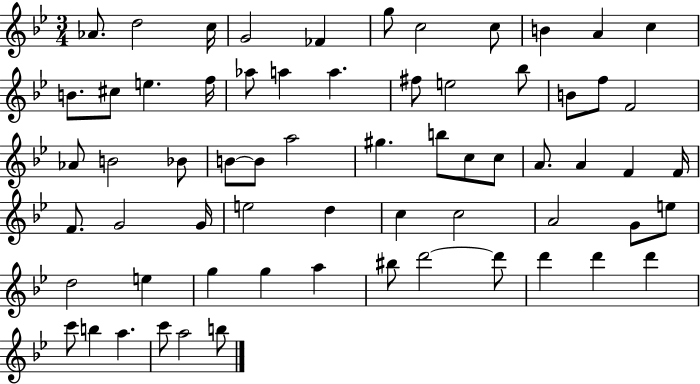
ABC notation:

X:1
T:
M:3/4
L:1/8
K:Bb
_A3/2 d4 c/2 | G4 _F2 | g c4 c | =B2 A2 c2 |
=B3/2 ^c =e3 f/2 | _a =a2 =a3 | ^f =e4 b | =B f F4 |
_A =B4 _B | =B- =B a4 | ^g3 =b c c | A3/2 A2 F2 F/2 |
F3/2 G4 G/2 | =e4 d2 | c2 c4 | A4 G =e |
d4 =e2 | g2 g2 a2 | ^b d'4- d' | d'2 d'2 d'2 |
c' =b2 a3 | c' a4 =b |]